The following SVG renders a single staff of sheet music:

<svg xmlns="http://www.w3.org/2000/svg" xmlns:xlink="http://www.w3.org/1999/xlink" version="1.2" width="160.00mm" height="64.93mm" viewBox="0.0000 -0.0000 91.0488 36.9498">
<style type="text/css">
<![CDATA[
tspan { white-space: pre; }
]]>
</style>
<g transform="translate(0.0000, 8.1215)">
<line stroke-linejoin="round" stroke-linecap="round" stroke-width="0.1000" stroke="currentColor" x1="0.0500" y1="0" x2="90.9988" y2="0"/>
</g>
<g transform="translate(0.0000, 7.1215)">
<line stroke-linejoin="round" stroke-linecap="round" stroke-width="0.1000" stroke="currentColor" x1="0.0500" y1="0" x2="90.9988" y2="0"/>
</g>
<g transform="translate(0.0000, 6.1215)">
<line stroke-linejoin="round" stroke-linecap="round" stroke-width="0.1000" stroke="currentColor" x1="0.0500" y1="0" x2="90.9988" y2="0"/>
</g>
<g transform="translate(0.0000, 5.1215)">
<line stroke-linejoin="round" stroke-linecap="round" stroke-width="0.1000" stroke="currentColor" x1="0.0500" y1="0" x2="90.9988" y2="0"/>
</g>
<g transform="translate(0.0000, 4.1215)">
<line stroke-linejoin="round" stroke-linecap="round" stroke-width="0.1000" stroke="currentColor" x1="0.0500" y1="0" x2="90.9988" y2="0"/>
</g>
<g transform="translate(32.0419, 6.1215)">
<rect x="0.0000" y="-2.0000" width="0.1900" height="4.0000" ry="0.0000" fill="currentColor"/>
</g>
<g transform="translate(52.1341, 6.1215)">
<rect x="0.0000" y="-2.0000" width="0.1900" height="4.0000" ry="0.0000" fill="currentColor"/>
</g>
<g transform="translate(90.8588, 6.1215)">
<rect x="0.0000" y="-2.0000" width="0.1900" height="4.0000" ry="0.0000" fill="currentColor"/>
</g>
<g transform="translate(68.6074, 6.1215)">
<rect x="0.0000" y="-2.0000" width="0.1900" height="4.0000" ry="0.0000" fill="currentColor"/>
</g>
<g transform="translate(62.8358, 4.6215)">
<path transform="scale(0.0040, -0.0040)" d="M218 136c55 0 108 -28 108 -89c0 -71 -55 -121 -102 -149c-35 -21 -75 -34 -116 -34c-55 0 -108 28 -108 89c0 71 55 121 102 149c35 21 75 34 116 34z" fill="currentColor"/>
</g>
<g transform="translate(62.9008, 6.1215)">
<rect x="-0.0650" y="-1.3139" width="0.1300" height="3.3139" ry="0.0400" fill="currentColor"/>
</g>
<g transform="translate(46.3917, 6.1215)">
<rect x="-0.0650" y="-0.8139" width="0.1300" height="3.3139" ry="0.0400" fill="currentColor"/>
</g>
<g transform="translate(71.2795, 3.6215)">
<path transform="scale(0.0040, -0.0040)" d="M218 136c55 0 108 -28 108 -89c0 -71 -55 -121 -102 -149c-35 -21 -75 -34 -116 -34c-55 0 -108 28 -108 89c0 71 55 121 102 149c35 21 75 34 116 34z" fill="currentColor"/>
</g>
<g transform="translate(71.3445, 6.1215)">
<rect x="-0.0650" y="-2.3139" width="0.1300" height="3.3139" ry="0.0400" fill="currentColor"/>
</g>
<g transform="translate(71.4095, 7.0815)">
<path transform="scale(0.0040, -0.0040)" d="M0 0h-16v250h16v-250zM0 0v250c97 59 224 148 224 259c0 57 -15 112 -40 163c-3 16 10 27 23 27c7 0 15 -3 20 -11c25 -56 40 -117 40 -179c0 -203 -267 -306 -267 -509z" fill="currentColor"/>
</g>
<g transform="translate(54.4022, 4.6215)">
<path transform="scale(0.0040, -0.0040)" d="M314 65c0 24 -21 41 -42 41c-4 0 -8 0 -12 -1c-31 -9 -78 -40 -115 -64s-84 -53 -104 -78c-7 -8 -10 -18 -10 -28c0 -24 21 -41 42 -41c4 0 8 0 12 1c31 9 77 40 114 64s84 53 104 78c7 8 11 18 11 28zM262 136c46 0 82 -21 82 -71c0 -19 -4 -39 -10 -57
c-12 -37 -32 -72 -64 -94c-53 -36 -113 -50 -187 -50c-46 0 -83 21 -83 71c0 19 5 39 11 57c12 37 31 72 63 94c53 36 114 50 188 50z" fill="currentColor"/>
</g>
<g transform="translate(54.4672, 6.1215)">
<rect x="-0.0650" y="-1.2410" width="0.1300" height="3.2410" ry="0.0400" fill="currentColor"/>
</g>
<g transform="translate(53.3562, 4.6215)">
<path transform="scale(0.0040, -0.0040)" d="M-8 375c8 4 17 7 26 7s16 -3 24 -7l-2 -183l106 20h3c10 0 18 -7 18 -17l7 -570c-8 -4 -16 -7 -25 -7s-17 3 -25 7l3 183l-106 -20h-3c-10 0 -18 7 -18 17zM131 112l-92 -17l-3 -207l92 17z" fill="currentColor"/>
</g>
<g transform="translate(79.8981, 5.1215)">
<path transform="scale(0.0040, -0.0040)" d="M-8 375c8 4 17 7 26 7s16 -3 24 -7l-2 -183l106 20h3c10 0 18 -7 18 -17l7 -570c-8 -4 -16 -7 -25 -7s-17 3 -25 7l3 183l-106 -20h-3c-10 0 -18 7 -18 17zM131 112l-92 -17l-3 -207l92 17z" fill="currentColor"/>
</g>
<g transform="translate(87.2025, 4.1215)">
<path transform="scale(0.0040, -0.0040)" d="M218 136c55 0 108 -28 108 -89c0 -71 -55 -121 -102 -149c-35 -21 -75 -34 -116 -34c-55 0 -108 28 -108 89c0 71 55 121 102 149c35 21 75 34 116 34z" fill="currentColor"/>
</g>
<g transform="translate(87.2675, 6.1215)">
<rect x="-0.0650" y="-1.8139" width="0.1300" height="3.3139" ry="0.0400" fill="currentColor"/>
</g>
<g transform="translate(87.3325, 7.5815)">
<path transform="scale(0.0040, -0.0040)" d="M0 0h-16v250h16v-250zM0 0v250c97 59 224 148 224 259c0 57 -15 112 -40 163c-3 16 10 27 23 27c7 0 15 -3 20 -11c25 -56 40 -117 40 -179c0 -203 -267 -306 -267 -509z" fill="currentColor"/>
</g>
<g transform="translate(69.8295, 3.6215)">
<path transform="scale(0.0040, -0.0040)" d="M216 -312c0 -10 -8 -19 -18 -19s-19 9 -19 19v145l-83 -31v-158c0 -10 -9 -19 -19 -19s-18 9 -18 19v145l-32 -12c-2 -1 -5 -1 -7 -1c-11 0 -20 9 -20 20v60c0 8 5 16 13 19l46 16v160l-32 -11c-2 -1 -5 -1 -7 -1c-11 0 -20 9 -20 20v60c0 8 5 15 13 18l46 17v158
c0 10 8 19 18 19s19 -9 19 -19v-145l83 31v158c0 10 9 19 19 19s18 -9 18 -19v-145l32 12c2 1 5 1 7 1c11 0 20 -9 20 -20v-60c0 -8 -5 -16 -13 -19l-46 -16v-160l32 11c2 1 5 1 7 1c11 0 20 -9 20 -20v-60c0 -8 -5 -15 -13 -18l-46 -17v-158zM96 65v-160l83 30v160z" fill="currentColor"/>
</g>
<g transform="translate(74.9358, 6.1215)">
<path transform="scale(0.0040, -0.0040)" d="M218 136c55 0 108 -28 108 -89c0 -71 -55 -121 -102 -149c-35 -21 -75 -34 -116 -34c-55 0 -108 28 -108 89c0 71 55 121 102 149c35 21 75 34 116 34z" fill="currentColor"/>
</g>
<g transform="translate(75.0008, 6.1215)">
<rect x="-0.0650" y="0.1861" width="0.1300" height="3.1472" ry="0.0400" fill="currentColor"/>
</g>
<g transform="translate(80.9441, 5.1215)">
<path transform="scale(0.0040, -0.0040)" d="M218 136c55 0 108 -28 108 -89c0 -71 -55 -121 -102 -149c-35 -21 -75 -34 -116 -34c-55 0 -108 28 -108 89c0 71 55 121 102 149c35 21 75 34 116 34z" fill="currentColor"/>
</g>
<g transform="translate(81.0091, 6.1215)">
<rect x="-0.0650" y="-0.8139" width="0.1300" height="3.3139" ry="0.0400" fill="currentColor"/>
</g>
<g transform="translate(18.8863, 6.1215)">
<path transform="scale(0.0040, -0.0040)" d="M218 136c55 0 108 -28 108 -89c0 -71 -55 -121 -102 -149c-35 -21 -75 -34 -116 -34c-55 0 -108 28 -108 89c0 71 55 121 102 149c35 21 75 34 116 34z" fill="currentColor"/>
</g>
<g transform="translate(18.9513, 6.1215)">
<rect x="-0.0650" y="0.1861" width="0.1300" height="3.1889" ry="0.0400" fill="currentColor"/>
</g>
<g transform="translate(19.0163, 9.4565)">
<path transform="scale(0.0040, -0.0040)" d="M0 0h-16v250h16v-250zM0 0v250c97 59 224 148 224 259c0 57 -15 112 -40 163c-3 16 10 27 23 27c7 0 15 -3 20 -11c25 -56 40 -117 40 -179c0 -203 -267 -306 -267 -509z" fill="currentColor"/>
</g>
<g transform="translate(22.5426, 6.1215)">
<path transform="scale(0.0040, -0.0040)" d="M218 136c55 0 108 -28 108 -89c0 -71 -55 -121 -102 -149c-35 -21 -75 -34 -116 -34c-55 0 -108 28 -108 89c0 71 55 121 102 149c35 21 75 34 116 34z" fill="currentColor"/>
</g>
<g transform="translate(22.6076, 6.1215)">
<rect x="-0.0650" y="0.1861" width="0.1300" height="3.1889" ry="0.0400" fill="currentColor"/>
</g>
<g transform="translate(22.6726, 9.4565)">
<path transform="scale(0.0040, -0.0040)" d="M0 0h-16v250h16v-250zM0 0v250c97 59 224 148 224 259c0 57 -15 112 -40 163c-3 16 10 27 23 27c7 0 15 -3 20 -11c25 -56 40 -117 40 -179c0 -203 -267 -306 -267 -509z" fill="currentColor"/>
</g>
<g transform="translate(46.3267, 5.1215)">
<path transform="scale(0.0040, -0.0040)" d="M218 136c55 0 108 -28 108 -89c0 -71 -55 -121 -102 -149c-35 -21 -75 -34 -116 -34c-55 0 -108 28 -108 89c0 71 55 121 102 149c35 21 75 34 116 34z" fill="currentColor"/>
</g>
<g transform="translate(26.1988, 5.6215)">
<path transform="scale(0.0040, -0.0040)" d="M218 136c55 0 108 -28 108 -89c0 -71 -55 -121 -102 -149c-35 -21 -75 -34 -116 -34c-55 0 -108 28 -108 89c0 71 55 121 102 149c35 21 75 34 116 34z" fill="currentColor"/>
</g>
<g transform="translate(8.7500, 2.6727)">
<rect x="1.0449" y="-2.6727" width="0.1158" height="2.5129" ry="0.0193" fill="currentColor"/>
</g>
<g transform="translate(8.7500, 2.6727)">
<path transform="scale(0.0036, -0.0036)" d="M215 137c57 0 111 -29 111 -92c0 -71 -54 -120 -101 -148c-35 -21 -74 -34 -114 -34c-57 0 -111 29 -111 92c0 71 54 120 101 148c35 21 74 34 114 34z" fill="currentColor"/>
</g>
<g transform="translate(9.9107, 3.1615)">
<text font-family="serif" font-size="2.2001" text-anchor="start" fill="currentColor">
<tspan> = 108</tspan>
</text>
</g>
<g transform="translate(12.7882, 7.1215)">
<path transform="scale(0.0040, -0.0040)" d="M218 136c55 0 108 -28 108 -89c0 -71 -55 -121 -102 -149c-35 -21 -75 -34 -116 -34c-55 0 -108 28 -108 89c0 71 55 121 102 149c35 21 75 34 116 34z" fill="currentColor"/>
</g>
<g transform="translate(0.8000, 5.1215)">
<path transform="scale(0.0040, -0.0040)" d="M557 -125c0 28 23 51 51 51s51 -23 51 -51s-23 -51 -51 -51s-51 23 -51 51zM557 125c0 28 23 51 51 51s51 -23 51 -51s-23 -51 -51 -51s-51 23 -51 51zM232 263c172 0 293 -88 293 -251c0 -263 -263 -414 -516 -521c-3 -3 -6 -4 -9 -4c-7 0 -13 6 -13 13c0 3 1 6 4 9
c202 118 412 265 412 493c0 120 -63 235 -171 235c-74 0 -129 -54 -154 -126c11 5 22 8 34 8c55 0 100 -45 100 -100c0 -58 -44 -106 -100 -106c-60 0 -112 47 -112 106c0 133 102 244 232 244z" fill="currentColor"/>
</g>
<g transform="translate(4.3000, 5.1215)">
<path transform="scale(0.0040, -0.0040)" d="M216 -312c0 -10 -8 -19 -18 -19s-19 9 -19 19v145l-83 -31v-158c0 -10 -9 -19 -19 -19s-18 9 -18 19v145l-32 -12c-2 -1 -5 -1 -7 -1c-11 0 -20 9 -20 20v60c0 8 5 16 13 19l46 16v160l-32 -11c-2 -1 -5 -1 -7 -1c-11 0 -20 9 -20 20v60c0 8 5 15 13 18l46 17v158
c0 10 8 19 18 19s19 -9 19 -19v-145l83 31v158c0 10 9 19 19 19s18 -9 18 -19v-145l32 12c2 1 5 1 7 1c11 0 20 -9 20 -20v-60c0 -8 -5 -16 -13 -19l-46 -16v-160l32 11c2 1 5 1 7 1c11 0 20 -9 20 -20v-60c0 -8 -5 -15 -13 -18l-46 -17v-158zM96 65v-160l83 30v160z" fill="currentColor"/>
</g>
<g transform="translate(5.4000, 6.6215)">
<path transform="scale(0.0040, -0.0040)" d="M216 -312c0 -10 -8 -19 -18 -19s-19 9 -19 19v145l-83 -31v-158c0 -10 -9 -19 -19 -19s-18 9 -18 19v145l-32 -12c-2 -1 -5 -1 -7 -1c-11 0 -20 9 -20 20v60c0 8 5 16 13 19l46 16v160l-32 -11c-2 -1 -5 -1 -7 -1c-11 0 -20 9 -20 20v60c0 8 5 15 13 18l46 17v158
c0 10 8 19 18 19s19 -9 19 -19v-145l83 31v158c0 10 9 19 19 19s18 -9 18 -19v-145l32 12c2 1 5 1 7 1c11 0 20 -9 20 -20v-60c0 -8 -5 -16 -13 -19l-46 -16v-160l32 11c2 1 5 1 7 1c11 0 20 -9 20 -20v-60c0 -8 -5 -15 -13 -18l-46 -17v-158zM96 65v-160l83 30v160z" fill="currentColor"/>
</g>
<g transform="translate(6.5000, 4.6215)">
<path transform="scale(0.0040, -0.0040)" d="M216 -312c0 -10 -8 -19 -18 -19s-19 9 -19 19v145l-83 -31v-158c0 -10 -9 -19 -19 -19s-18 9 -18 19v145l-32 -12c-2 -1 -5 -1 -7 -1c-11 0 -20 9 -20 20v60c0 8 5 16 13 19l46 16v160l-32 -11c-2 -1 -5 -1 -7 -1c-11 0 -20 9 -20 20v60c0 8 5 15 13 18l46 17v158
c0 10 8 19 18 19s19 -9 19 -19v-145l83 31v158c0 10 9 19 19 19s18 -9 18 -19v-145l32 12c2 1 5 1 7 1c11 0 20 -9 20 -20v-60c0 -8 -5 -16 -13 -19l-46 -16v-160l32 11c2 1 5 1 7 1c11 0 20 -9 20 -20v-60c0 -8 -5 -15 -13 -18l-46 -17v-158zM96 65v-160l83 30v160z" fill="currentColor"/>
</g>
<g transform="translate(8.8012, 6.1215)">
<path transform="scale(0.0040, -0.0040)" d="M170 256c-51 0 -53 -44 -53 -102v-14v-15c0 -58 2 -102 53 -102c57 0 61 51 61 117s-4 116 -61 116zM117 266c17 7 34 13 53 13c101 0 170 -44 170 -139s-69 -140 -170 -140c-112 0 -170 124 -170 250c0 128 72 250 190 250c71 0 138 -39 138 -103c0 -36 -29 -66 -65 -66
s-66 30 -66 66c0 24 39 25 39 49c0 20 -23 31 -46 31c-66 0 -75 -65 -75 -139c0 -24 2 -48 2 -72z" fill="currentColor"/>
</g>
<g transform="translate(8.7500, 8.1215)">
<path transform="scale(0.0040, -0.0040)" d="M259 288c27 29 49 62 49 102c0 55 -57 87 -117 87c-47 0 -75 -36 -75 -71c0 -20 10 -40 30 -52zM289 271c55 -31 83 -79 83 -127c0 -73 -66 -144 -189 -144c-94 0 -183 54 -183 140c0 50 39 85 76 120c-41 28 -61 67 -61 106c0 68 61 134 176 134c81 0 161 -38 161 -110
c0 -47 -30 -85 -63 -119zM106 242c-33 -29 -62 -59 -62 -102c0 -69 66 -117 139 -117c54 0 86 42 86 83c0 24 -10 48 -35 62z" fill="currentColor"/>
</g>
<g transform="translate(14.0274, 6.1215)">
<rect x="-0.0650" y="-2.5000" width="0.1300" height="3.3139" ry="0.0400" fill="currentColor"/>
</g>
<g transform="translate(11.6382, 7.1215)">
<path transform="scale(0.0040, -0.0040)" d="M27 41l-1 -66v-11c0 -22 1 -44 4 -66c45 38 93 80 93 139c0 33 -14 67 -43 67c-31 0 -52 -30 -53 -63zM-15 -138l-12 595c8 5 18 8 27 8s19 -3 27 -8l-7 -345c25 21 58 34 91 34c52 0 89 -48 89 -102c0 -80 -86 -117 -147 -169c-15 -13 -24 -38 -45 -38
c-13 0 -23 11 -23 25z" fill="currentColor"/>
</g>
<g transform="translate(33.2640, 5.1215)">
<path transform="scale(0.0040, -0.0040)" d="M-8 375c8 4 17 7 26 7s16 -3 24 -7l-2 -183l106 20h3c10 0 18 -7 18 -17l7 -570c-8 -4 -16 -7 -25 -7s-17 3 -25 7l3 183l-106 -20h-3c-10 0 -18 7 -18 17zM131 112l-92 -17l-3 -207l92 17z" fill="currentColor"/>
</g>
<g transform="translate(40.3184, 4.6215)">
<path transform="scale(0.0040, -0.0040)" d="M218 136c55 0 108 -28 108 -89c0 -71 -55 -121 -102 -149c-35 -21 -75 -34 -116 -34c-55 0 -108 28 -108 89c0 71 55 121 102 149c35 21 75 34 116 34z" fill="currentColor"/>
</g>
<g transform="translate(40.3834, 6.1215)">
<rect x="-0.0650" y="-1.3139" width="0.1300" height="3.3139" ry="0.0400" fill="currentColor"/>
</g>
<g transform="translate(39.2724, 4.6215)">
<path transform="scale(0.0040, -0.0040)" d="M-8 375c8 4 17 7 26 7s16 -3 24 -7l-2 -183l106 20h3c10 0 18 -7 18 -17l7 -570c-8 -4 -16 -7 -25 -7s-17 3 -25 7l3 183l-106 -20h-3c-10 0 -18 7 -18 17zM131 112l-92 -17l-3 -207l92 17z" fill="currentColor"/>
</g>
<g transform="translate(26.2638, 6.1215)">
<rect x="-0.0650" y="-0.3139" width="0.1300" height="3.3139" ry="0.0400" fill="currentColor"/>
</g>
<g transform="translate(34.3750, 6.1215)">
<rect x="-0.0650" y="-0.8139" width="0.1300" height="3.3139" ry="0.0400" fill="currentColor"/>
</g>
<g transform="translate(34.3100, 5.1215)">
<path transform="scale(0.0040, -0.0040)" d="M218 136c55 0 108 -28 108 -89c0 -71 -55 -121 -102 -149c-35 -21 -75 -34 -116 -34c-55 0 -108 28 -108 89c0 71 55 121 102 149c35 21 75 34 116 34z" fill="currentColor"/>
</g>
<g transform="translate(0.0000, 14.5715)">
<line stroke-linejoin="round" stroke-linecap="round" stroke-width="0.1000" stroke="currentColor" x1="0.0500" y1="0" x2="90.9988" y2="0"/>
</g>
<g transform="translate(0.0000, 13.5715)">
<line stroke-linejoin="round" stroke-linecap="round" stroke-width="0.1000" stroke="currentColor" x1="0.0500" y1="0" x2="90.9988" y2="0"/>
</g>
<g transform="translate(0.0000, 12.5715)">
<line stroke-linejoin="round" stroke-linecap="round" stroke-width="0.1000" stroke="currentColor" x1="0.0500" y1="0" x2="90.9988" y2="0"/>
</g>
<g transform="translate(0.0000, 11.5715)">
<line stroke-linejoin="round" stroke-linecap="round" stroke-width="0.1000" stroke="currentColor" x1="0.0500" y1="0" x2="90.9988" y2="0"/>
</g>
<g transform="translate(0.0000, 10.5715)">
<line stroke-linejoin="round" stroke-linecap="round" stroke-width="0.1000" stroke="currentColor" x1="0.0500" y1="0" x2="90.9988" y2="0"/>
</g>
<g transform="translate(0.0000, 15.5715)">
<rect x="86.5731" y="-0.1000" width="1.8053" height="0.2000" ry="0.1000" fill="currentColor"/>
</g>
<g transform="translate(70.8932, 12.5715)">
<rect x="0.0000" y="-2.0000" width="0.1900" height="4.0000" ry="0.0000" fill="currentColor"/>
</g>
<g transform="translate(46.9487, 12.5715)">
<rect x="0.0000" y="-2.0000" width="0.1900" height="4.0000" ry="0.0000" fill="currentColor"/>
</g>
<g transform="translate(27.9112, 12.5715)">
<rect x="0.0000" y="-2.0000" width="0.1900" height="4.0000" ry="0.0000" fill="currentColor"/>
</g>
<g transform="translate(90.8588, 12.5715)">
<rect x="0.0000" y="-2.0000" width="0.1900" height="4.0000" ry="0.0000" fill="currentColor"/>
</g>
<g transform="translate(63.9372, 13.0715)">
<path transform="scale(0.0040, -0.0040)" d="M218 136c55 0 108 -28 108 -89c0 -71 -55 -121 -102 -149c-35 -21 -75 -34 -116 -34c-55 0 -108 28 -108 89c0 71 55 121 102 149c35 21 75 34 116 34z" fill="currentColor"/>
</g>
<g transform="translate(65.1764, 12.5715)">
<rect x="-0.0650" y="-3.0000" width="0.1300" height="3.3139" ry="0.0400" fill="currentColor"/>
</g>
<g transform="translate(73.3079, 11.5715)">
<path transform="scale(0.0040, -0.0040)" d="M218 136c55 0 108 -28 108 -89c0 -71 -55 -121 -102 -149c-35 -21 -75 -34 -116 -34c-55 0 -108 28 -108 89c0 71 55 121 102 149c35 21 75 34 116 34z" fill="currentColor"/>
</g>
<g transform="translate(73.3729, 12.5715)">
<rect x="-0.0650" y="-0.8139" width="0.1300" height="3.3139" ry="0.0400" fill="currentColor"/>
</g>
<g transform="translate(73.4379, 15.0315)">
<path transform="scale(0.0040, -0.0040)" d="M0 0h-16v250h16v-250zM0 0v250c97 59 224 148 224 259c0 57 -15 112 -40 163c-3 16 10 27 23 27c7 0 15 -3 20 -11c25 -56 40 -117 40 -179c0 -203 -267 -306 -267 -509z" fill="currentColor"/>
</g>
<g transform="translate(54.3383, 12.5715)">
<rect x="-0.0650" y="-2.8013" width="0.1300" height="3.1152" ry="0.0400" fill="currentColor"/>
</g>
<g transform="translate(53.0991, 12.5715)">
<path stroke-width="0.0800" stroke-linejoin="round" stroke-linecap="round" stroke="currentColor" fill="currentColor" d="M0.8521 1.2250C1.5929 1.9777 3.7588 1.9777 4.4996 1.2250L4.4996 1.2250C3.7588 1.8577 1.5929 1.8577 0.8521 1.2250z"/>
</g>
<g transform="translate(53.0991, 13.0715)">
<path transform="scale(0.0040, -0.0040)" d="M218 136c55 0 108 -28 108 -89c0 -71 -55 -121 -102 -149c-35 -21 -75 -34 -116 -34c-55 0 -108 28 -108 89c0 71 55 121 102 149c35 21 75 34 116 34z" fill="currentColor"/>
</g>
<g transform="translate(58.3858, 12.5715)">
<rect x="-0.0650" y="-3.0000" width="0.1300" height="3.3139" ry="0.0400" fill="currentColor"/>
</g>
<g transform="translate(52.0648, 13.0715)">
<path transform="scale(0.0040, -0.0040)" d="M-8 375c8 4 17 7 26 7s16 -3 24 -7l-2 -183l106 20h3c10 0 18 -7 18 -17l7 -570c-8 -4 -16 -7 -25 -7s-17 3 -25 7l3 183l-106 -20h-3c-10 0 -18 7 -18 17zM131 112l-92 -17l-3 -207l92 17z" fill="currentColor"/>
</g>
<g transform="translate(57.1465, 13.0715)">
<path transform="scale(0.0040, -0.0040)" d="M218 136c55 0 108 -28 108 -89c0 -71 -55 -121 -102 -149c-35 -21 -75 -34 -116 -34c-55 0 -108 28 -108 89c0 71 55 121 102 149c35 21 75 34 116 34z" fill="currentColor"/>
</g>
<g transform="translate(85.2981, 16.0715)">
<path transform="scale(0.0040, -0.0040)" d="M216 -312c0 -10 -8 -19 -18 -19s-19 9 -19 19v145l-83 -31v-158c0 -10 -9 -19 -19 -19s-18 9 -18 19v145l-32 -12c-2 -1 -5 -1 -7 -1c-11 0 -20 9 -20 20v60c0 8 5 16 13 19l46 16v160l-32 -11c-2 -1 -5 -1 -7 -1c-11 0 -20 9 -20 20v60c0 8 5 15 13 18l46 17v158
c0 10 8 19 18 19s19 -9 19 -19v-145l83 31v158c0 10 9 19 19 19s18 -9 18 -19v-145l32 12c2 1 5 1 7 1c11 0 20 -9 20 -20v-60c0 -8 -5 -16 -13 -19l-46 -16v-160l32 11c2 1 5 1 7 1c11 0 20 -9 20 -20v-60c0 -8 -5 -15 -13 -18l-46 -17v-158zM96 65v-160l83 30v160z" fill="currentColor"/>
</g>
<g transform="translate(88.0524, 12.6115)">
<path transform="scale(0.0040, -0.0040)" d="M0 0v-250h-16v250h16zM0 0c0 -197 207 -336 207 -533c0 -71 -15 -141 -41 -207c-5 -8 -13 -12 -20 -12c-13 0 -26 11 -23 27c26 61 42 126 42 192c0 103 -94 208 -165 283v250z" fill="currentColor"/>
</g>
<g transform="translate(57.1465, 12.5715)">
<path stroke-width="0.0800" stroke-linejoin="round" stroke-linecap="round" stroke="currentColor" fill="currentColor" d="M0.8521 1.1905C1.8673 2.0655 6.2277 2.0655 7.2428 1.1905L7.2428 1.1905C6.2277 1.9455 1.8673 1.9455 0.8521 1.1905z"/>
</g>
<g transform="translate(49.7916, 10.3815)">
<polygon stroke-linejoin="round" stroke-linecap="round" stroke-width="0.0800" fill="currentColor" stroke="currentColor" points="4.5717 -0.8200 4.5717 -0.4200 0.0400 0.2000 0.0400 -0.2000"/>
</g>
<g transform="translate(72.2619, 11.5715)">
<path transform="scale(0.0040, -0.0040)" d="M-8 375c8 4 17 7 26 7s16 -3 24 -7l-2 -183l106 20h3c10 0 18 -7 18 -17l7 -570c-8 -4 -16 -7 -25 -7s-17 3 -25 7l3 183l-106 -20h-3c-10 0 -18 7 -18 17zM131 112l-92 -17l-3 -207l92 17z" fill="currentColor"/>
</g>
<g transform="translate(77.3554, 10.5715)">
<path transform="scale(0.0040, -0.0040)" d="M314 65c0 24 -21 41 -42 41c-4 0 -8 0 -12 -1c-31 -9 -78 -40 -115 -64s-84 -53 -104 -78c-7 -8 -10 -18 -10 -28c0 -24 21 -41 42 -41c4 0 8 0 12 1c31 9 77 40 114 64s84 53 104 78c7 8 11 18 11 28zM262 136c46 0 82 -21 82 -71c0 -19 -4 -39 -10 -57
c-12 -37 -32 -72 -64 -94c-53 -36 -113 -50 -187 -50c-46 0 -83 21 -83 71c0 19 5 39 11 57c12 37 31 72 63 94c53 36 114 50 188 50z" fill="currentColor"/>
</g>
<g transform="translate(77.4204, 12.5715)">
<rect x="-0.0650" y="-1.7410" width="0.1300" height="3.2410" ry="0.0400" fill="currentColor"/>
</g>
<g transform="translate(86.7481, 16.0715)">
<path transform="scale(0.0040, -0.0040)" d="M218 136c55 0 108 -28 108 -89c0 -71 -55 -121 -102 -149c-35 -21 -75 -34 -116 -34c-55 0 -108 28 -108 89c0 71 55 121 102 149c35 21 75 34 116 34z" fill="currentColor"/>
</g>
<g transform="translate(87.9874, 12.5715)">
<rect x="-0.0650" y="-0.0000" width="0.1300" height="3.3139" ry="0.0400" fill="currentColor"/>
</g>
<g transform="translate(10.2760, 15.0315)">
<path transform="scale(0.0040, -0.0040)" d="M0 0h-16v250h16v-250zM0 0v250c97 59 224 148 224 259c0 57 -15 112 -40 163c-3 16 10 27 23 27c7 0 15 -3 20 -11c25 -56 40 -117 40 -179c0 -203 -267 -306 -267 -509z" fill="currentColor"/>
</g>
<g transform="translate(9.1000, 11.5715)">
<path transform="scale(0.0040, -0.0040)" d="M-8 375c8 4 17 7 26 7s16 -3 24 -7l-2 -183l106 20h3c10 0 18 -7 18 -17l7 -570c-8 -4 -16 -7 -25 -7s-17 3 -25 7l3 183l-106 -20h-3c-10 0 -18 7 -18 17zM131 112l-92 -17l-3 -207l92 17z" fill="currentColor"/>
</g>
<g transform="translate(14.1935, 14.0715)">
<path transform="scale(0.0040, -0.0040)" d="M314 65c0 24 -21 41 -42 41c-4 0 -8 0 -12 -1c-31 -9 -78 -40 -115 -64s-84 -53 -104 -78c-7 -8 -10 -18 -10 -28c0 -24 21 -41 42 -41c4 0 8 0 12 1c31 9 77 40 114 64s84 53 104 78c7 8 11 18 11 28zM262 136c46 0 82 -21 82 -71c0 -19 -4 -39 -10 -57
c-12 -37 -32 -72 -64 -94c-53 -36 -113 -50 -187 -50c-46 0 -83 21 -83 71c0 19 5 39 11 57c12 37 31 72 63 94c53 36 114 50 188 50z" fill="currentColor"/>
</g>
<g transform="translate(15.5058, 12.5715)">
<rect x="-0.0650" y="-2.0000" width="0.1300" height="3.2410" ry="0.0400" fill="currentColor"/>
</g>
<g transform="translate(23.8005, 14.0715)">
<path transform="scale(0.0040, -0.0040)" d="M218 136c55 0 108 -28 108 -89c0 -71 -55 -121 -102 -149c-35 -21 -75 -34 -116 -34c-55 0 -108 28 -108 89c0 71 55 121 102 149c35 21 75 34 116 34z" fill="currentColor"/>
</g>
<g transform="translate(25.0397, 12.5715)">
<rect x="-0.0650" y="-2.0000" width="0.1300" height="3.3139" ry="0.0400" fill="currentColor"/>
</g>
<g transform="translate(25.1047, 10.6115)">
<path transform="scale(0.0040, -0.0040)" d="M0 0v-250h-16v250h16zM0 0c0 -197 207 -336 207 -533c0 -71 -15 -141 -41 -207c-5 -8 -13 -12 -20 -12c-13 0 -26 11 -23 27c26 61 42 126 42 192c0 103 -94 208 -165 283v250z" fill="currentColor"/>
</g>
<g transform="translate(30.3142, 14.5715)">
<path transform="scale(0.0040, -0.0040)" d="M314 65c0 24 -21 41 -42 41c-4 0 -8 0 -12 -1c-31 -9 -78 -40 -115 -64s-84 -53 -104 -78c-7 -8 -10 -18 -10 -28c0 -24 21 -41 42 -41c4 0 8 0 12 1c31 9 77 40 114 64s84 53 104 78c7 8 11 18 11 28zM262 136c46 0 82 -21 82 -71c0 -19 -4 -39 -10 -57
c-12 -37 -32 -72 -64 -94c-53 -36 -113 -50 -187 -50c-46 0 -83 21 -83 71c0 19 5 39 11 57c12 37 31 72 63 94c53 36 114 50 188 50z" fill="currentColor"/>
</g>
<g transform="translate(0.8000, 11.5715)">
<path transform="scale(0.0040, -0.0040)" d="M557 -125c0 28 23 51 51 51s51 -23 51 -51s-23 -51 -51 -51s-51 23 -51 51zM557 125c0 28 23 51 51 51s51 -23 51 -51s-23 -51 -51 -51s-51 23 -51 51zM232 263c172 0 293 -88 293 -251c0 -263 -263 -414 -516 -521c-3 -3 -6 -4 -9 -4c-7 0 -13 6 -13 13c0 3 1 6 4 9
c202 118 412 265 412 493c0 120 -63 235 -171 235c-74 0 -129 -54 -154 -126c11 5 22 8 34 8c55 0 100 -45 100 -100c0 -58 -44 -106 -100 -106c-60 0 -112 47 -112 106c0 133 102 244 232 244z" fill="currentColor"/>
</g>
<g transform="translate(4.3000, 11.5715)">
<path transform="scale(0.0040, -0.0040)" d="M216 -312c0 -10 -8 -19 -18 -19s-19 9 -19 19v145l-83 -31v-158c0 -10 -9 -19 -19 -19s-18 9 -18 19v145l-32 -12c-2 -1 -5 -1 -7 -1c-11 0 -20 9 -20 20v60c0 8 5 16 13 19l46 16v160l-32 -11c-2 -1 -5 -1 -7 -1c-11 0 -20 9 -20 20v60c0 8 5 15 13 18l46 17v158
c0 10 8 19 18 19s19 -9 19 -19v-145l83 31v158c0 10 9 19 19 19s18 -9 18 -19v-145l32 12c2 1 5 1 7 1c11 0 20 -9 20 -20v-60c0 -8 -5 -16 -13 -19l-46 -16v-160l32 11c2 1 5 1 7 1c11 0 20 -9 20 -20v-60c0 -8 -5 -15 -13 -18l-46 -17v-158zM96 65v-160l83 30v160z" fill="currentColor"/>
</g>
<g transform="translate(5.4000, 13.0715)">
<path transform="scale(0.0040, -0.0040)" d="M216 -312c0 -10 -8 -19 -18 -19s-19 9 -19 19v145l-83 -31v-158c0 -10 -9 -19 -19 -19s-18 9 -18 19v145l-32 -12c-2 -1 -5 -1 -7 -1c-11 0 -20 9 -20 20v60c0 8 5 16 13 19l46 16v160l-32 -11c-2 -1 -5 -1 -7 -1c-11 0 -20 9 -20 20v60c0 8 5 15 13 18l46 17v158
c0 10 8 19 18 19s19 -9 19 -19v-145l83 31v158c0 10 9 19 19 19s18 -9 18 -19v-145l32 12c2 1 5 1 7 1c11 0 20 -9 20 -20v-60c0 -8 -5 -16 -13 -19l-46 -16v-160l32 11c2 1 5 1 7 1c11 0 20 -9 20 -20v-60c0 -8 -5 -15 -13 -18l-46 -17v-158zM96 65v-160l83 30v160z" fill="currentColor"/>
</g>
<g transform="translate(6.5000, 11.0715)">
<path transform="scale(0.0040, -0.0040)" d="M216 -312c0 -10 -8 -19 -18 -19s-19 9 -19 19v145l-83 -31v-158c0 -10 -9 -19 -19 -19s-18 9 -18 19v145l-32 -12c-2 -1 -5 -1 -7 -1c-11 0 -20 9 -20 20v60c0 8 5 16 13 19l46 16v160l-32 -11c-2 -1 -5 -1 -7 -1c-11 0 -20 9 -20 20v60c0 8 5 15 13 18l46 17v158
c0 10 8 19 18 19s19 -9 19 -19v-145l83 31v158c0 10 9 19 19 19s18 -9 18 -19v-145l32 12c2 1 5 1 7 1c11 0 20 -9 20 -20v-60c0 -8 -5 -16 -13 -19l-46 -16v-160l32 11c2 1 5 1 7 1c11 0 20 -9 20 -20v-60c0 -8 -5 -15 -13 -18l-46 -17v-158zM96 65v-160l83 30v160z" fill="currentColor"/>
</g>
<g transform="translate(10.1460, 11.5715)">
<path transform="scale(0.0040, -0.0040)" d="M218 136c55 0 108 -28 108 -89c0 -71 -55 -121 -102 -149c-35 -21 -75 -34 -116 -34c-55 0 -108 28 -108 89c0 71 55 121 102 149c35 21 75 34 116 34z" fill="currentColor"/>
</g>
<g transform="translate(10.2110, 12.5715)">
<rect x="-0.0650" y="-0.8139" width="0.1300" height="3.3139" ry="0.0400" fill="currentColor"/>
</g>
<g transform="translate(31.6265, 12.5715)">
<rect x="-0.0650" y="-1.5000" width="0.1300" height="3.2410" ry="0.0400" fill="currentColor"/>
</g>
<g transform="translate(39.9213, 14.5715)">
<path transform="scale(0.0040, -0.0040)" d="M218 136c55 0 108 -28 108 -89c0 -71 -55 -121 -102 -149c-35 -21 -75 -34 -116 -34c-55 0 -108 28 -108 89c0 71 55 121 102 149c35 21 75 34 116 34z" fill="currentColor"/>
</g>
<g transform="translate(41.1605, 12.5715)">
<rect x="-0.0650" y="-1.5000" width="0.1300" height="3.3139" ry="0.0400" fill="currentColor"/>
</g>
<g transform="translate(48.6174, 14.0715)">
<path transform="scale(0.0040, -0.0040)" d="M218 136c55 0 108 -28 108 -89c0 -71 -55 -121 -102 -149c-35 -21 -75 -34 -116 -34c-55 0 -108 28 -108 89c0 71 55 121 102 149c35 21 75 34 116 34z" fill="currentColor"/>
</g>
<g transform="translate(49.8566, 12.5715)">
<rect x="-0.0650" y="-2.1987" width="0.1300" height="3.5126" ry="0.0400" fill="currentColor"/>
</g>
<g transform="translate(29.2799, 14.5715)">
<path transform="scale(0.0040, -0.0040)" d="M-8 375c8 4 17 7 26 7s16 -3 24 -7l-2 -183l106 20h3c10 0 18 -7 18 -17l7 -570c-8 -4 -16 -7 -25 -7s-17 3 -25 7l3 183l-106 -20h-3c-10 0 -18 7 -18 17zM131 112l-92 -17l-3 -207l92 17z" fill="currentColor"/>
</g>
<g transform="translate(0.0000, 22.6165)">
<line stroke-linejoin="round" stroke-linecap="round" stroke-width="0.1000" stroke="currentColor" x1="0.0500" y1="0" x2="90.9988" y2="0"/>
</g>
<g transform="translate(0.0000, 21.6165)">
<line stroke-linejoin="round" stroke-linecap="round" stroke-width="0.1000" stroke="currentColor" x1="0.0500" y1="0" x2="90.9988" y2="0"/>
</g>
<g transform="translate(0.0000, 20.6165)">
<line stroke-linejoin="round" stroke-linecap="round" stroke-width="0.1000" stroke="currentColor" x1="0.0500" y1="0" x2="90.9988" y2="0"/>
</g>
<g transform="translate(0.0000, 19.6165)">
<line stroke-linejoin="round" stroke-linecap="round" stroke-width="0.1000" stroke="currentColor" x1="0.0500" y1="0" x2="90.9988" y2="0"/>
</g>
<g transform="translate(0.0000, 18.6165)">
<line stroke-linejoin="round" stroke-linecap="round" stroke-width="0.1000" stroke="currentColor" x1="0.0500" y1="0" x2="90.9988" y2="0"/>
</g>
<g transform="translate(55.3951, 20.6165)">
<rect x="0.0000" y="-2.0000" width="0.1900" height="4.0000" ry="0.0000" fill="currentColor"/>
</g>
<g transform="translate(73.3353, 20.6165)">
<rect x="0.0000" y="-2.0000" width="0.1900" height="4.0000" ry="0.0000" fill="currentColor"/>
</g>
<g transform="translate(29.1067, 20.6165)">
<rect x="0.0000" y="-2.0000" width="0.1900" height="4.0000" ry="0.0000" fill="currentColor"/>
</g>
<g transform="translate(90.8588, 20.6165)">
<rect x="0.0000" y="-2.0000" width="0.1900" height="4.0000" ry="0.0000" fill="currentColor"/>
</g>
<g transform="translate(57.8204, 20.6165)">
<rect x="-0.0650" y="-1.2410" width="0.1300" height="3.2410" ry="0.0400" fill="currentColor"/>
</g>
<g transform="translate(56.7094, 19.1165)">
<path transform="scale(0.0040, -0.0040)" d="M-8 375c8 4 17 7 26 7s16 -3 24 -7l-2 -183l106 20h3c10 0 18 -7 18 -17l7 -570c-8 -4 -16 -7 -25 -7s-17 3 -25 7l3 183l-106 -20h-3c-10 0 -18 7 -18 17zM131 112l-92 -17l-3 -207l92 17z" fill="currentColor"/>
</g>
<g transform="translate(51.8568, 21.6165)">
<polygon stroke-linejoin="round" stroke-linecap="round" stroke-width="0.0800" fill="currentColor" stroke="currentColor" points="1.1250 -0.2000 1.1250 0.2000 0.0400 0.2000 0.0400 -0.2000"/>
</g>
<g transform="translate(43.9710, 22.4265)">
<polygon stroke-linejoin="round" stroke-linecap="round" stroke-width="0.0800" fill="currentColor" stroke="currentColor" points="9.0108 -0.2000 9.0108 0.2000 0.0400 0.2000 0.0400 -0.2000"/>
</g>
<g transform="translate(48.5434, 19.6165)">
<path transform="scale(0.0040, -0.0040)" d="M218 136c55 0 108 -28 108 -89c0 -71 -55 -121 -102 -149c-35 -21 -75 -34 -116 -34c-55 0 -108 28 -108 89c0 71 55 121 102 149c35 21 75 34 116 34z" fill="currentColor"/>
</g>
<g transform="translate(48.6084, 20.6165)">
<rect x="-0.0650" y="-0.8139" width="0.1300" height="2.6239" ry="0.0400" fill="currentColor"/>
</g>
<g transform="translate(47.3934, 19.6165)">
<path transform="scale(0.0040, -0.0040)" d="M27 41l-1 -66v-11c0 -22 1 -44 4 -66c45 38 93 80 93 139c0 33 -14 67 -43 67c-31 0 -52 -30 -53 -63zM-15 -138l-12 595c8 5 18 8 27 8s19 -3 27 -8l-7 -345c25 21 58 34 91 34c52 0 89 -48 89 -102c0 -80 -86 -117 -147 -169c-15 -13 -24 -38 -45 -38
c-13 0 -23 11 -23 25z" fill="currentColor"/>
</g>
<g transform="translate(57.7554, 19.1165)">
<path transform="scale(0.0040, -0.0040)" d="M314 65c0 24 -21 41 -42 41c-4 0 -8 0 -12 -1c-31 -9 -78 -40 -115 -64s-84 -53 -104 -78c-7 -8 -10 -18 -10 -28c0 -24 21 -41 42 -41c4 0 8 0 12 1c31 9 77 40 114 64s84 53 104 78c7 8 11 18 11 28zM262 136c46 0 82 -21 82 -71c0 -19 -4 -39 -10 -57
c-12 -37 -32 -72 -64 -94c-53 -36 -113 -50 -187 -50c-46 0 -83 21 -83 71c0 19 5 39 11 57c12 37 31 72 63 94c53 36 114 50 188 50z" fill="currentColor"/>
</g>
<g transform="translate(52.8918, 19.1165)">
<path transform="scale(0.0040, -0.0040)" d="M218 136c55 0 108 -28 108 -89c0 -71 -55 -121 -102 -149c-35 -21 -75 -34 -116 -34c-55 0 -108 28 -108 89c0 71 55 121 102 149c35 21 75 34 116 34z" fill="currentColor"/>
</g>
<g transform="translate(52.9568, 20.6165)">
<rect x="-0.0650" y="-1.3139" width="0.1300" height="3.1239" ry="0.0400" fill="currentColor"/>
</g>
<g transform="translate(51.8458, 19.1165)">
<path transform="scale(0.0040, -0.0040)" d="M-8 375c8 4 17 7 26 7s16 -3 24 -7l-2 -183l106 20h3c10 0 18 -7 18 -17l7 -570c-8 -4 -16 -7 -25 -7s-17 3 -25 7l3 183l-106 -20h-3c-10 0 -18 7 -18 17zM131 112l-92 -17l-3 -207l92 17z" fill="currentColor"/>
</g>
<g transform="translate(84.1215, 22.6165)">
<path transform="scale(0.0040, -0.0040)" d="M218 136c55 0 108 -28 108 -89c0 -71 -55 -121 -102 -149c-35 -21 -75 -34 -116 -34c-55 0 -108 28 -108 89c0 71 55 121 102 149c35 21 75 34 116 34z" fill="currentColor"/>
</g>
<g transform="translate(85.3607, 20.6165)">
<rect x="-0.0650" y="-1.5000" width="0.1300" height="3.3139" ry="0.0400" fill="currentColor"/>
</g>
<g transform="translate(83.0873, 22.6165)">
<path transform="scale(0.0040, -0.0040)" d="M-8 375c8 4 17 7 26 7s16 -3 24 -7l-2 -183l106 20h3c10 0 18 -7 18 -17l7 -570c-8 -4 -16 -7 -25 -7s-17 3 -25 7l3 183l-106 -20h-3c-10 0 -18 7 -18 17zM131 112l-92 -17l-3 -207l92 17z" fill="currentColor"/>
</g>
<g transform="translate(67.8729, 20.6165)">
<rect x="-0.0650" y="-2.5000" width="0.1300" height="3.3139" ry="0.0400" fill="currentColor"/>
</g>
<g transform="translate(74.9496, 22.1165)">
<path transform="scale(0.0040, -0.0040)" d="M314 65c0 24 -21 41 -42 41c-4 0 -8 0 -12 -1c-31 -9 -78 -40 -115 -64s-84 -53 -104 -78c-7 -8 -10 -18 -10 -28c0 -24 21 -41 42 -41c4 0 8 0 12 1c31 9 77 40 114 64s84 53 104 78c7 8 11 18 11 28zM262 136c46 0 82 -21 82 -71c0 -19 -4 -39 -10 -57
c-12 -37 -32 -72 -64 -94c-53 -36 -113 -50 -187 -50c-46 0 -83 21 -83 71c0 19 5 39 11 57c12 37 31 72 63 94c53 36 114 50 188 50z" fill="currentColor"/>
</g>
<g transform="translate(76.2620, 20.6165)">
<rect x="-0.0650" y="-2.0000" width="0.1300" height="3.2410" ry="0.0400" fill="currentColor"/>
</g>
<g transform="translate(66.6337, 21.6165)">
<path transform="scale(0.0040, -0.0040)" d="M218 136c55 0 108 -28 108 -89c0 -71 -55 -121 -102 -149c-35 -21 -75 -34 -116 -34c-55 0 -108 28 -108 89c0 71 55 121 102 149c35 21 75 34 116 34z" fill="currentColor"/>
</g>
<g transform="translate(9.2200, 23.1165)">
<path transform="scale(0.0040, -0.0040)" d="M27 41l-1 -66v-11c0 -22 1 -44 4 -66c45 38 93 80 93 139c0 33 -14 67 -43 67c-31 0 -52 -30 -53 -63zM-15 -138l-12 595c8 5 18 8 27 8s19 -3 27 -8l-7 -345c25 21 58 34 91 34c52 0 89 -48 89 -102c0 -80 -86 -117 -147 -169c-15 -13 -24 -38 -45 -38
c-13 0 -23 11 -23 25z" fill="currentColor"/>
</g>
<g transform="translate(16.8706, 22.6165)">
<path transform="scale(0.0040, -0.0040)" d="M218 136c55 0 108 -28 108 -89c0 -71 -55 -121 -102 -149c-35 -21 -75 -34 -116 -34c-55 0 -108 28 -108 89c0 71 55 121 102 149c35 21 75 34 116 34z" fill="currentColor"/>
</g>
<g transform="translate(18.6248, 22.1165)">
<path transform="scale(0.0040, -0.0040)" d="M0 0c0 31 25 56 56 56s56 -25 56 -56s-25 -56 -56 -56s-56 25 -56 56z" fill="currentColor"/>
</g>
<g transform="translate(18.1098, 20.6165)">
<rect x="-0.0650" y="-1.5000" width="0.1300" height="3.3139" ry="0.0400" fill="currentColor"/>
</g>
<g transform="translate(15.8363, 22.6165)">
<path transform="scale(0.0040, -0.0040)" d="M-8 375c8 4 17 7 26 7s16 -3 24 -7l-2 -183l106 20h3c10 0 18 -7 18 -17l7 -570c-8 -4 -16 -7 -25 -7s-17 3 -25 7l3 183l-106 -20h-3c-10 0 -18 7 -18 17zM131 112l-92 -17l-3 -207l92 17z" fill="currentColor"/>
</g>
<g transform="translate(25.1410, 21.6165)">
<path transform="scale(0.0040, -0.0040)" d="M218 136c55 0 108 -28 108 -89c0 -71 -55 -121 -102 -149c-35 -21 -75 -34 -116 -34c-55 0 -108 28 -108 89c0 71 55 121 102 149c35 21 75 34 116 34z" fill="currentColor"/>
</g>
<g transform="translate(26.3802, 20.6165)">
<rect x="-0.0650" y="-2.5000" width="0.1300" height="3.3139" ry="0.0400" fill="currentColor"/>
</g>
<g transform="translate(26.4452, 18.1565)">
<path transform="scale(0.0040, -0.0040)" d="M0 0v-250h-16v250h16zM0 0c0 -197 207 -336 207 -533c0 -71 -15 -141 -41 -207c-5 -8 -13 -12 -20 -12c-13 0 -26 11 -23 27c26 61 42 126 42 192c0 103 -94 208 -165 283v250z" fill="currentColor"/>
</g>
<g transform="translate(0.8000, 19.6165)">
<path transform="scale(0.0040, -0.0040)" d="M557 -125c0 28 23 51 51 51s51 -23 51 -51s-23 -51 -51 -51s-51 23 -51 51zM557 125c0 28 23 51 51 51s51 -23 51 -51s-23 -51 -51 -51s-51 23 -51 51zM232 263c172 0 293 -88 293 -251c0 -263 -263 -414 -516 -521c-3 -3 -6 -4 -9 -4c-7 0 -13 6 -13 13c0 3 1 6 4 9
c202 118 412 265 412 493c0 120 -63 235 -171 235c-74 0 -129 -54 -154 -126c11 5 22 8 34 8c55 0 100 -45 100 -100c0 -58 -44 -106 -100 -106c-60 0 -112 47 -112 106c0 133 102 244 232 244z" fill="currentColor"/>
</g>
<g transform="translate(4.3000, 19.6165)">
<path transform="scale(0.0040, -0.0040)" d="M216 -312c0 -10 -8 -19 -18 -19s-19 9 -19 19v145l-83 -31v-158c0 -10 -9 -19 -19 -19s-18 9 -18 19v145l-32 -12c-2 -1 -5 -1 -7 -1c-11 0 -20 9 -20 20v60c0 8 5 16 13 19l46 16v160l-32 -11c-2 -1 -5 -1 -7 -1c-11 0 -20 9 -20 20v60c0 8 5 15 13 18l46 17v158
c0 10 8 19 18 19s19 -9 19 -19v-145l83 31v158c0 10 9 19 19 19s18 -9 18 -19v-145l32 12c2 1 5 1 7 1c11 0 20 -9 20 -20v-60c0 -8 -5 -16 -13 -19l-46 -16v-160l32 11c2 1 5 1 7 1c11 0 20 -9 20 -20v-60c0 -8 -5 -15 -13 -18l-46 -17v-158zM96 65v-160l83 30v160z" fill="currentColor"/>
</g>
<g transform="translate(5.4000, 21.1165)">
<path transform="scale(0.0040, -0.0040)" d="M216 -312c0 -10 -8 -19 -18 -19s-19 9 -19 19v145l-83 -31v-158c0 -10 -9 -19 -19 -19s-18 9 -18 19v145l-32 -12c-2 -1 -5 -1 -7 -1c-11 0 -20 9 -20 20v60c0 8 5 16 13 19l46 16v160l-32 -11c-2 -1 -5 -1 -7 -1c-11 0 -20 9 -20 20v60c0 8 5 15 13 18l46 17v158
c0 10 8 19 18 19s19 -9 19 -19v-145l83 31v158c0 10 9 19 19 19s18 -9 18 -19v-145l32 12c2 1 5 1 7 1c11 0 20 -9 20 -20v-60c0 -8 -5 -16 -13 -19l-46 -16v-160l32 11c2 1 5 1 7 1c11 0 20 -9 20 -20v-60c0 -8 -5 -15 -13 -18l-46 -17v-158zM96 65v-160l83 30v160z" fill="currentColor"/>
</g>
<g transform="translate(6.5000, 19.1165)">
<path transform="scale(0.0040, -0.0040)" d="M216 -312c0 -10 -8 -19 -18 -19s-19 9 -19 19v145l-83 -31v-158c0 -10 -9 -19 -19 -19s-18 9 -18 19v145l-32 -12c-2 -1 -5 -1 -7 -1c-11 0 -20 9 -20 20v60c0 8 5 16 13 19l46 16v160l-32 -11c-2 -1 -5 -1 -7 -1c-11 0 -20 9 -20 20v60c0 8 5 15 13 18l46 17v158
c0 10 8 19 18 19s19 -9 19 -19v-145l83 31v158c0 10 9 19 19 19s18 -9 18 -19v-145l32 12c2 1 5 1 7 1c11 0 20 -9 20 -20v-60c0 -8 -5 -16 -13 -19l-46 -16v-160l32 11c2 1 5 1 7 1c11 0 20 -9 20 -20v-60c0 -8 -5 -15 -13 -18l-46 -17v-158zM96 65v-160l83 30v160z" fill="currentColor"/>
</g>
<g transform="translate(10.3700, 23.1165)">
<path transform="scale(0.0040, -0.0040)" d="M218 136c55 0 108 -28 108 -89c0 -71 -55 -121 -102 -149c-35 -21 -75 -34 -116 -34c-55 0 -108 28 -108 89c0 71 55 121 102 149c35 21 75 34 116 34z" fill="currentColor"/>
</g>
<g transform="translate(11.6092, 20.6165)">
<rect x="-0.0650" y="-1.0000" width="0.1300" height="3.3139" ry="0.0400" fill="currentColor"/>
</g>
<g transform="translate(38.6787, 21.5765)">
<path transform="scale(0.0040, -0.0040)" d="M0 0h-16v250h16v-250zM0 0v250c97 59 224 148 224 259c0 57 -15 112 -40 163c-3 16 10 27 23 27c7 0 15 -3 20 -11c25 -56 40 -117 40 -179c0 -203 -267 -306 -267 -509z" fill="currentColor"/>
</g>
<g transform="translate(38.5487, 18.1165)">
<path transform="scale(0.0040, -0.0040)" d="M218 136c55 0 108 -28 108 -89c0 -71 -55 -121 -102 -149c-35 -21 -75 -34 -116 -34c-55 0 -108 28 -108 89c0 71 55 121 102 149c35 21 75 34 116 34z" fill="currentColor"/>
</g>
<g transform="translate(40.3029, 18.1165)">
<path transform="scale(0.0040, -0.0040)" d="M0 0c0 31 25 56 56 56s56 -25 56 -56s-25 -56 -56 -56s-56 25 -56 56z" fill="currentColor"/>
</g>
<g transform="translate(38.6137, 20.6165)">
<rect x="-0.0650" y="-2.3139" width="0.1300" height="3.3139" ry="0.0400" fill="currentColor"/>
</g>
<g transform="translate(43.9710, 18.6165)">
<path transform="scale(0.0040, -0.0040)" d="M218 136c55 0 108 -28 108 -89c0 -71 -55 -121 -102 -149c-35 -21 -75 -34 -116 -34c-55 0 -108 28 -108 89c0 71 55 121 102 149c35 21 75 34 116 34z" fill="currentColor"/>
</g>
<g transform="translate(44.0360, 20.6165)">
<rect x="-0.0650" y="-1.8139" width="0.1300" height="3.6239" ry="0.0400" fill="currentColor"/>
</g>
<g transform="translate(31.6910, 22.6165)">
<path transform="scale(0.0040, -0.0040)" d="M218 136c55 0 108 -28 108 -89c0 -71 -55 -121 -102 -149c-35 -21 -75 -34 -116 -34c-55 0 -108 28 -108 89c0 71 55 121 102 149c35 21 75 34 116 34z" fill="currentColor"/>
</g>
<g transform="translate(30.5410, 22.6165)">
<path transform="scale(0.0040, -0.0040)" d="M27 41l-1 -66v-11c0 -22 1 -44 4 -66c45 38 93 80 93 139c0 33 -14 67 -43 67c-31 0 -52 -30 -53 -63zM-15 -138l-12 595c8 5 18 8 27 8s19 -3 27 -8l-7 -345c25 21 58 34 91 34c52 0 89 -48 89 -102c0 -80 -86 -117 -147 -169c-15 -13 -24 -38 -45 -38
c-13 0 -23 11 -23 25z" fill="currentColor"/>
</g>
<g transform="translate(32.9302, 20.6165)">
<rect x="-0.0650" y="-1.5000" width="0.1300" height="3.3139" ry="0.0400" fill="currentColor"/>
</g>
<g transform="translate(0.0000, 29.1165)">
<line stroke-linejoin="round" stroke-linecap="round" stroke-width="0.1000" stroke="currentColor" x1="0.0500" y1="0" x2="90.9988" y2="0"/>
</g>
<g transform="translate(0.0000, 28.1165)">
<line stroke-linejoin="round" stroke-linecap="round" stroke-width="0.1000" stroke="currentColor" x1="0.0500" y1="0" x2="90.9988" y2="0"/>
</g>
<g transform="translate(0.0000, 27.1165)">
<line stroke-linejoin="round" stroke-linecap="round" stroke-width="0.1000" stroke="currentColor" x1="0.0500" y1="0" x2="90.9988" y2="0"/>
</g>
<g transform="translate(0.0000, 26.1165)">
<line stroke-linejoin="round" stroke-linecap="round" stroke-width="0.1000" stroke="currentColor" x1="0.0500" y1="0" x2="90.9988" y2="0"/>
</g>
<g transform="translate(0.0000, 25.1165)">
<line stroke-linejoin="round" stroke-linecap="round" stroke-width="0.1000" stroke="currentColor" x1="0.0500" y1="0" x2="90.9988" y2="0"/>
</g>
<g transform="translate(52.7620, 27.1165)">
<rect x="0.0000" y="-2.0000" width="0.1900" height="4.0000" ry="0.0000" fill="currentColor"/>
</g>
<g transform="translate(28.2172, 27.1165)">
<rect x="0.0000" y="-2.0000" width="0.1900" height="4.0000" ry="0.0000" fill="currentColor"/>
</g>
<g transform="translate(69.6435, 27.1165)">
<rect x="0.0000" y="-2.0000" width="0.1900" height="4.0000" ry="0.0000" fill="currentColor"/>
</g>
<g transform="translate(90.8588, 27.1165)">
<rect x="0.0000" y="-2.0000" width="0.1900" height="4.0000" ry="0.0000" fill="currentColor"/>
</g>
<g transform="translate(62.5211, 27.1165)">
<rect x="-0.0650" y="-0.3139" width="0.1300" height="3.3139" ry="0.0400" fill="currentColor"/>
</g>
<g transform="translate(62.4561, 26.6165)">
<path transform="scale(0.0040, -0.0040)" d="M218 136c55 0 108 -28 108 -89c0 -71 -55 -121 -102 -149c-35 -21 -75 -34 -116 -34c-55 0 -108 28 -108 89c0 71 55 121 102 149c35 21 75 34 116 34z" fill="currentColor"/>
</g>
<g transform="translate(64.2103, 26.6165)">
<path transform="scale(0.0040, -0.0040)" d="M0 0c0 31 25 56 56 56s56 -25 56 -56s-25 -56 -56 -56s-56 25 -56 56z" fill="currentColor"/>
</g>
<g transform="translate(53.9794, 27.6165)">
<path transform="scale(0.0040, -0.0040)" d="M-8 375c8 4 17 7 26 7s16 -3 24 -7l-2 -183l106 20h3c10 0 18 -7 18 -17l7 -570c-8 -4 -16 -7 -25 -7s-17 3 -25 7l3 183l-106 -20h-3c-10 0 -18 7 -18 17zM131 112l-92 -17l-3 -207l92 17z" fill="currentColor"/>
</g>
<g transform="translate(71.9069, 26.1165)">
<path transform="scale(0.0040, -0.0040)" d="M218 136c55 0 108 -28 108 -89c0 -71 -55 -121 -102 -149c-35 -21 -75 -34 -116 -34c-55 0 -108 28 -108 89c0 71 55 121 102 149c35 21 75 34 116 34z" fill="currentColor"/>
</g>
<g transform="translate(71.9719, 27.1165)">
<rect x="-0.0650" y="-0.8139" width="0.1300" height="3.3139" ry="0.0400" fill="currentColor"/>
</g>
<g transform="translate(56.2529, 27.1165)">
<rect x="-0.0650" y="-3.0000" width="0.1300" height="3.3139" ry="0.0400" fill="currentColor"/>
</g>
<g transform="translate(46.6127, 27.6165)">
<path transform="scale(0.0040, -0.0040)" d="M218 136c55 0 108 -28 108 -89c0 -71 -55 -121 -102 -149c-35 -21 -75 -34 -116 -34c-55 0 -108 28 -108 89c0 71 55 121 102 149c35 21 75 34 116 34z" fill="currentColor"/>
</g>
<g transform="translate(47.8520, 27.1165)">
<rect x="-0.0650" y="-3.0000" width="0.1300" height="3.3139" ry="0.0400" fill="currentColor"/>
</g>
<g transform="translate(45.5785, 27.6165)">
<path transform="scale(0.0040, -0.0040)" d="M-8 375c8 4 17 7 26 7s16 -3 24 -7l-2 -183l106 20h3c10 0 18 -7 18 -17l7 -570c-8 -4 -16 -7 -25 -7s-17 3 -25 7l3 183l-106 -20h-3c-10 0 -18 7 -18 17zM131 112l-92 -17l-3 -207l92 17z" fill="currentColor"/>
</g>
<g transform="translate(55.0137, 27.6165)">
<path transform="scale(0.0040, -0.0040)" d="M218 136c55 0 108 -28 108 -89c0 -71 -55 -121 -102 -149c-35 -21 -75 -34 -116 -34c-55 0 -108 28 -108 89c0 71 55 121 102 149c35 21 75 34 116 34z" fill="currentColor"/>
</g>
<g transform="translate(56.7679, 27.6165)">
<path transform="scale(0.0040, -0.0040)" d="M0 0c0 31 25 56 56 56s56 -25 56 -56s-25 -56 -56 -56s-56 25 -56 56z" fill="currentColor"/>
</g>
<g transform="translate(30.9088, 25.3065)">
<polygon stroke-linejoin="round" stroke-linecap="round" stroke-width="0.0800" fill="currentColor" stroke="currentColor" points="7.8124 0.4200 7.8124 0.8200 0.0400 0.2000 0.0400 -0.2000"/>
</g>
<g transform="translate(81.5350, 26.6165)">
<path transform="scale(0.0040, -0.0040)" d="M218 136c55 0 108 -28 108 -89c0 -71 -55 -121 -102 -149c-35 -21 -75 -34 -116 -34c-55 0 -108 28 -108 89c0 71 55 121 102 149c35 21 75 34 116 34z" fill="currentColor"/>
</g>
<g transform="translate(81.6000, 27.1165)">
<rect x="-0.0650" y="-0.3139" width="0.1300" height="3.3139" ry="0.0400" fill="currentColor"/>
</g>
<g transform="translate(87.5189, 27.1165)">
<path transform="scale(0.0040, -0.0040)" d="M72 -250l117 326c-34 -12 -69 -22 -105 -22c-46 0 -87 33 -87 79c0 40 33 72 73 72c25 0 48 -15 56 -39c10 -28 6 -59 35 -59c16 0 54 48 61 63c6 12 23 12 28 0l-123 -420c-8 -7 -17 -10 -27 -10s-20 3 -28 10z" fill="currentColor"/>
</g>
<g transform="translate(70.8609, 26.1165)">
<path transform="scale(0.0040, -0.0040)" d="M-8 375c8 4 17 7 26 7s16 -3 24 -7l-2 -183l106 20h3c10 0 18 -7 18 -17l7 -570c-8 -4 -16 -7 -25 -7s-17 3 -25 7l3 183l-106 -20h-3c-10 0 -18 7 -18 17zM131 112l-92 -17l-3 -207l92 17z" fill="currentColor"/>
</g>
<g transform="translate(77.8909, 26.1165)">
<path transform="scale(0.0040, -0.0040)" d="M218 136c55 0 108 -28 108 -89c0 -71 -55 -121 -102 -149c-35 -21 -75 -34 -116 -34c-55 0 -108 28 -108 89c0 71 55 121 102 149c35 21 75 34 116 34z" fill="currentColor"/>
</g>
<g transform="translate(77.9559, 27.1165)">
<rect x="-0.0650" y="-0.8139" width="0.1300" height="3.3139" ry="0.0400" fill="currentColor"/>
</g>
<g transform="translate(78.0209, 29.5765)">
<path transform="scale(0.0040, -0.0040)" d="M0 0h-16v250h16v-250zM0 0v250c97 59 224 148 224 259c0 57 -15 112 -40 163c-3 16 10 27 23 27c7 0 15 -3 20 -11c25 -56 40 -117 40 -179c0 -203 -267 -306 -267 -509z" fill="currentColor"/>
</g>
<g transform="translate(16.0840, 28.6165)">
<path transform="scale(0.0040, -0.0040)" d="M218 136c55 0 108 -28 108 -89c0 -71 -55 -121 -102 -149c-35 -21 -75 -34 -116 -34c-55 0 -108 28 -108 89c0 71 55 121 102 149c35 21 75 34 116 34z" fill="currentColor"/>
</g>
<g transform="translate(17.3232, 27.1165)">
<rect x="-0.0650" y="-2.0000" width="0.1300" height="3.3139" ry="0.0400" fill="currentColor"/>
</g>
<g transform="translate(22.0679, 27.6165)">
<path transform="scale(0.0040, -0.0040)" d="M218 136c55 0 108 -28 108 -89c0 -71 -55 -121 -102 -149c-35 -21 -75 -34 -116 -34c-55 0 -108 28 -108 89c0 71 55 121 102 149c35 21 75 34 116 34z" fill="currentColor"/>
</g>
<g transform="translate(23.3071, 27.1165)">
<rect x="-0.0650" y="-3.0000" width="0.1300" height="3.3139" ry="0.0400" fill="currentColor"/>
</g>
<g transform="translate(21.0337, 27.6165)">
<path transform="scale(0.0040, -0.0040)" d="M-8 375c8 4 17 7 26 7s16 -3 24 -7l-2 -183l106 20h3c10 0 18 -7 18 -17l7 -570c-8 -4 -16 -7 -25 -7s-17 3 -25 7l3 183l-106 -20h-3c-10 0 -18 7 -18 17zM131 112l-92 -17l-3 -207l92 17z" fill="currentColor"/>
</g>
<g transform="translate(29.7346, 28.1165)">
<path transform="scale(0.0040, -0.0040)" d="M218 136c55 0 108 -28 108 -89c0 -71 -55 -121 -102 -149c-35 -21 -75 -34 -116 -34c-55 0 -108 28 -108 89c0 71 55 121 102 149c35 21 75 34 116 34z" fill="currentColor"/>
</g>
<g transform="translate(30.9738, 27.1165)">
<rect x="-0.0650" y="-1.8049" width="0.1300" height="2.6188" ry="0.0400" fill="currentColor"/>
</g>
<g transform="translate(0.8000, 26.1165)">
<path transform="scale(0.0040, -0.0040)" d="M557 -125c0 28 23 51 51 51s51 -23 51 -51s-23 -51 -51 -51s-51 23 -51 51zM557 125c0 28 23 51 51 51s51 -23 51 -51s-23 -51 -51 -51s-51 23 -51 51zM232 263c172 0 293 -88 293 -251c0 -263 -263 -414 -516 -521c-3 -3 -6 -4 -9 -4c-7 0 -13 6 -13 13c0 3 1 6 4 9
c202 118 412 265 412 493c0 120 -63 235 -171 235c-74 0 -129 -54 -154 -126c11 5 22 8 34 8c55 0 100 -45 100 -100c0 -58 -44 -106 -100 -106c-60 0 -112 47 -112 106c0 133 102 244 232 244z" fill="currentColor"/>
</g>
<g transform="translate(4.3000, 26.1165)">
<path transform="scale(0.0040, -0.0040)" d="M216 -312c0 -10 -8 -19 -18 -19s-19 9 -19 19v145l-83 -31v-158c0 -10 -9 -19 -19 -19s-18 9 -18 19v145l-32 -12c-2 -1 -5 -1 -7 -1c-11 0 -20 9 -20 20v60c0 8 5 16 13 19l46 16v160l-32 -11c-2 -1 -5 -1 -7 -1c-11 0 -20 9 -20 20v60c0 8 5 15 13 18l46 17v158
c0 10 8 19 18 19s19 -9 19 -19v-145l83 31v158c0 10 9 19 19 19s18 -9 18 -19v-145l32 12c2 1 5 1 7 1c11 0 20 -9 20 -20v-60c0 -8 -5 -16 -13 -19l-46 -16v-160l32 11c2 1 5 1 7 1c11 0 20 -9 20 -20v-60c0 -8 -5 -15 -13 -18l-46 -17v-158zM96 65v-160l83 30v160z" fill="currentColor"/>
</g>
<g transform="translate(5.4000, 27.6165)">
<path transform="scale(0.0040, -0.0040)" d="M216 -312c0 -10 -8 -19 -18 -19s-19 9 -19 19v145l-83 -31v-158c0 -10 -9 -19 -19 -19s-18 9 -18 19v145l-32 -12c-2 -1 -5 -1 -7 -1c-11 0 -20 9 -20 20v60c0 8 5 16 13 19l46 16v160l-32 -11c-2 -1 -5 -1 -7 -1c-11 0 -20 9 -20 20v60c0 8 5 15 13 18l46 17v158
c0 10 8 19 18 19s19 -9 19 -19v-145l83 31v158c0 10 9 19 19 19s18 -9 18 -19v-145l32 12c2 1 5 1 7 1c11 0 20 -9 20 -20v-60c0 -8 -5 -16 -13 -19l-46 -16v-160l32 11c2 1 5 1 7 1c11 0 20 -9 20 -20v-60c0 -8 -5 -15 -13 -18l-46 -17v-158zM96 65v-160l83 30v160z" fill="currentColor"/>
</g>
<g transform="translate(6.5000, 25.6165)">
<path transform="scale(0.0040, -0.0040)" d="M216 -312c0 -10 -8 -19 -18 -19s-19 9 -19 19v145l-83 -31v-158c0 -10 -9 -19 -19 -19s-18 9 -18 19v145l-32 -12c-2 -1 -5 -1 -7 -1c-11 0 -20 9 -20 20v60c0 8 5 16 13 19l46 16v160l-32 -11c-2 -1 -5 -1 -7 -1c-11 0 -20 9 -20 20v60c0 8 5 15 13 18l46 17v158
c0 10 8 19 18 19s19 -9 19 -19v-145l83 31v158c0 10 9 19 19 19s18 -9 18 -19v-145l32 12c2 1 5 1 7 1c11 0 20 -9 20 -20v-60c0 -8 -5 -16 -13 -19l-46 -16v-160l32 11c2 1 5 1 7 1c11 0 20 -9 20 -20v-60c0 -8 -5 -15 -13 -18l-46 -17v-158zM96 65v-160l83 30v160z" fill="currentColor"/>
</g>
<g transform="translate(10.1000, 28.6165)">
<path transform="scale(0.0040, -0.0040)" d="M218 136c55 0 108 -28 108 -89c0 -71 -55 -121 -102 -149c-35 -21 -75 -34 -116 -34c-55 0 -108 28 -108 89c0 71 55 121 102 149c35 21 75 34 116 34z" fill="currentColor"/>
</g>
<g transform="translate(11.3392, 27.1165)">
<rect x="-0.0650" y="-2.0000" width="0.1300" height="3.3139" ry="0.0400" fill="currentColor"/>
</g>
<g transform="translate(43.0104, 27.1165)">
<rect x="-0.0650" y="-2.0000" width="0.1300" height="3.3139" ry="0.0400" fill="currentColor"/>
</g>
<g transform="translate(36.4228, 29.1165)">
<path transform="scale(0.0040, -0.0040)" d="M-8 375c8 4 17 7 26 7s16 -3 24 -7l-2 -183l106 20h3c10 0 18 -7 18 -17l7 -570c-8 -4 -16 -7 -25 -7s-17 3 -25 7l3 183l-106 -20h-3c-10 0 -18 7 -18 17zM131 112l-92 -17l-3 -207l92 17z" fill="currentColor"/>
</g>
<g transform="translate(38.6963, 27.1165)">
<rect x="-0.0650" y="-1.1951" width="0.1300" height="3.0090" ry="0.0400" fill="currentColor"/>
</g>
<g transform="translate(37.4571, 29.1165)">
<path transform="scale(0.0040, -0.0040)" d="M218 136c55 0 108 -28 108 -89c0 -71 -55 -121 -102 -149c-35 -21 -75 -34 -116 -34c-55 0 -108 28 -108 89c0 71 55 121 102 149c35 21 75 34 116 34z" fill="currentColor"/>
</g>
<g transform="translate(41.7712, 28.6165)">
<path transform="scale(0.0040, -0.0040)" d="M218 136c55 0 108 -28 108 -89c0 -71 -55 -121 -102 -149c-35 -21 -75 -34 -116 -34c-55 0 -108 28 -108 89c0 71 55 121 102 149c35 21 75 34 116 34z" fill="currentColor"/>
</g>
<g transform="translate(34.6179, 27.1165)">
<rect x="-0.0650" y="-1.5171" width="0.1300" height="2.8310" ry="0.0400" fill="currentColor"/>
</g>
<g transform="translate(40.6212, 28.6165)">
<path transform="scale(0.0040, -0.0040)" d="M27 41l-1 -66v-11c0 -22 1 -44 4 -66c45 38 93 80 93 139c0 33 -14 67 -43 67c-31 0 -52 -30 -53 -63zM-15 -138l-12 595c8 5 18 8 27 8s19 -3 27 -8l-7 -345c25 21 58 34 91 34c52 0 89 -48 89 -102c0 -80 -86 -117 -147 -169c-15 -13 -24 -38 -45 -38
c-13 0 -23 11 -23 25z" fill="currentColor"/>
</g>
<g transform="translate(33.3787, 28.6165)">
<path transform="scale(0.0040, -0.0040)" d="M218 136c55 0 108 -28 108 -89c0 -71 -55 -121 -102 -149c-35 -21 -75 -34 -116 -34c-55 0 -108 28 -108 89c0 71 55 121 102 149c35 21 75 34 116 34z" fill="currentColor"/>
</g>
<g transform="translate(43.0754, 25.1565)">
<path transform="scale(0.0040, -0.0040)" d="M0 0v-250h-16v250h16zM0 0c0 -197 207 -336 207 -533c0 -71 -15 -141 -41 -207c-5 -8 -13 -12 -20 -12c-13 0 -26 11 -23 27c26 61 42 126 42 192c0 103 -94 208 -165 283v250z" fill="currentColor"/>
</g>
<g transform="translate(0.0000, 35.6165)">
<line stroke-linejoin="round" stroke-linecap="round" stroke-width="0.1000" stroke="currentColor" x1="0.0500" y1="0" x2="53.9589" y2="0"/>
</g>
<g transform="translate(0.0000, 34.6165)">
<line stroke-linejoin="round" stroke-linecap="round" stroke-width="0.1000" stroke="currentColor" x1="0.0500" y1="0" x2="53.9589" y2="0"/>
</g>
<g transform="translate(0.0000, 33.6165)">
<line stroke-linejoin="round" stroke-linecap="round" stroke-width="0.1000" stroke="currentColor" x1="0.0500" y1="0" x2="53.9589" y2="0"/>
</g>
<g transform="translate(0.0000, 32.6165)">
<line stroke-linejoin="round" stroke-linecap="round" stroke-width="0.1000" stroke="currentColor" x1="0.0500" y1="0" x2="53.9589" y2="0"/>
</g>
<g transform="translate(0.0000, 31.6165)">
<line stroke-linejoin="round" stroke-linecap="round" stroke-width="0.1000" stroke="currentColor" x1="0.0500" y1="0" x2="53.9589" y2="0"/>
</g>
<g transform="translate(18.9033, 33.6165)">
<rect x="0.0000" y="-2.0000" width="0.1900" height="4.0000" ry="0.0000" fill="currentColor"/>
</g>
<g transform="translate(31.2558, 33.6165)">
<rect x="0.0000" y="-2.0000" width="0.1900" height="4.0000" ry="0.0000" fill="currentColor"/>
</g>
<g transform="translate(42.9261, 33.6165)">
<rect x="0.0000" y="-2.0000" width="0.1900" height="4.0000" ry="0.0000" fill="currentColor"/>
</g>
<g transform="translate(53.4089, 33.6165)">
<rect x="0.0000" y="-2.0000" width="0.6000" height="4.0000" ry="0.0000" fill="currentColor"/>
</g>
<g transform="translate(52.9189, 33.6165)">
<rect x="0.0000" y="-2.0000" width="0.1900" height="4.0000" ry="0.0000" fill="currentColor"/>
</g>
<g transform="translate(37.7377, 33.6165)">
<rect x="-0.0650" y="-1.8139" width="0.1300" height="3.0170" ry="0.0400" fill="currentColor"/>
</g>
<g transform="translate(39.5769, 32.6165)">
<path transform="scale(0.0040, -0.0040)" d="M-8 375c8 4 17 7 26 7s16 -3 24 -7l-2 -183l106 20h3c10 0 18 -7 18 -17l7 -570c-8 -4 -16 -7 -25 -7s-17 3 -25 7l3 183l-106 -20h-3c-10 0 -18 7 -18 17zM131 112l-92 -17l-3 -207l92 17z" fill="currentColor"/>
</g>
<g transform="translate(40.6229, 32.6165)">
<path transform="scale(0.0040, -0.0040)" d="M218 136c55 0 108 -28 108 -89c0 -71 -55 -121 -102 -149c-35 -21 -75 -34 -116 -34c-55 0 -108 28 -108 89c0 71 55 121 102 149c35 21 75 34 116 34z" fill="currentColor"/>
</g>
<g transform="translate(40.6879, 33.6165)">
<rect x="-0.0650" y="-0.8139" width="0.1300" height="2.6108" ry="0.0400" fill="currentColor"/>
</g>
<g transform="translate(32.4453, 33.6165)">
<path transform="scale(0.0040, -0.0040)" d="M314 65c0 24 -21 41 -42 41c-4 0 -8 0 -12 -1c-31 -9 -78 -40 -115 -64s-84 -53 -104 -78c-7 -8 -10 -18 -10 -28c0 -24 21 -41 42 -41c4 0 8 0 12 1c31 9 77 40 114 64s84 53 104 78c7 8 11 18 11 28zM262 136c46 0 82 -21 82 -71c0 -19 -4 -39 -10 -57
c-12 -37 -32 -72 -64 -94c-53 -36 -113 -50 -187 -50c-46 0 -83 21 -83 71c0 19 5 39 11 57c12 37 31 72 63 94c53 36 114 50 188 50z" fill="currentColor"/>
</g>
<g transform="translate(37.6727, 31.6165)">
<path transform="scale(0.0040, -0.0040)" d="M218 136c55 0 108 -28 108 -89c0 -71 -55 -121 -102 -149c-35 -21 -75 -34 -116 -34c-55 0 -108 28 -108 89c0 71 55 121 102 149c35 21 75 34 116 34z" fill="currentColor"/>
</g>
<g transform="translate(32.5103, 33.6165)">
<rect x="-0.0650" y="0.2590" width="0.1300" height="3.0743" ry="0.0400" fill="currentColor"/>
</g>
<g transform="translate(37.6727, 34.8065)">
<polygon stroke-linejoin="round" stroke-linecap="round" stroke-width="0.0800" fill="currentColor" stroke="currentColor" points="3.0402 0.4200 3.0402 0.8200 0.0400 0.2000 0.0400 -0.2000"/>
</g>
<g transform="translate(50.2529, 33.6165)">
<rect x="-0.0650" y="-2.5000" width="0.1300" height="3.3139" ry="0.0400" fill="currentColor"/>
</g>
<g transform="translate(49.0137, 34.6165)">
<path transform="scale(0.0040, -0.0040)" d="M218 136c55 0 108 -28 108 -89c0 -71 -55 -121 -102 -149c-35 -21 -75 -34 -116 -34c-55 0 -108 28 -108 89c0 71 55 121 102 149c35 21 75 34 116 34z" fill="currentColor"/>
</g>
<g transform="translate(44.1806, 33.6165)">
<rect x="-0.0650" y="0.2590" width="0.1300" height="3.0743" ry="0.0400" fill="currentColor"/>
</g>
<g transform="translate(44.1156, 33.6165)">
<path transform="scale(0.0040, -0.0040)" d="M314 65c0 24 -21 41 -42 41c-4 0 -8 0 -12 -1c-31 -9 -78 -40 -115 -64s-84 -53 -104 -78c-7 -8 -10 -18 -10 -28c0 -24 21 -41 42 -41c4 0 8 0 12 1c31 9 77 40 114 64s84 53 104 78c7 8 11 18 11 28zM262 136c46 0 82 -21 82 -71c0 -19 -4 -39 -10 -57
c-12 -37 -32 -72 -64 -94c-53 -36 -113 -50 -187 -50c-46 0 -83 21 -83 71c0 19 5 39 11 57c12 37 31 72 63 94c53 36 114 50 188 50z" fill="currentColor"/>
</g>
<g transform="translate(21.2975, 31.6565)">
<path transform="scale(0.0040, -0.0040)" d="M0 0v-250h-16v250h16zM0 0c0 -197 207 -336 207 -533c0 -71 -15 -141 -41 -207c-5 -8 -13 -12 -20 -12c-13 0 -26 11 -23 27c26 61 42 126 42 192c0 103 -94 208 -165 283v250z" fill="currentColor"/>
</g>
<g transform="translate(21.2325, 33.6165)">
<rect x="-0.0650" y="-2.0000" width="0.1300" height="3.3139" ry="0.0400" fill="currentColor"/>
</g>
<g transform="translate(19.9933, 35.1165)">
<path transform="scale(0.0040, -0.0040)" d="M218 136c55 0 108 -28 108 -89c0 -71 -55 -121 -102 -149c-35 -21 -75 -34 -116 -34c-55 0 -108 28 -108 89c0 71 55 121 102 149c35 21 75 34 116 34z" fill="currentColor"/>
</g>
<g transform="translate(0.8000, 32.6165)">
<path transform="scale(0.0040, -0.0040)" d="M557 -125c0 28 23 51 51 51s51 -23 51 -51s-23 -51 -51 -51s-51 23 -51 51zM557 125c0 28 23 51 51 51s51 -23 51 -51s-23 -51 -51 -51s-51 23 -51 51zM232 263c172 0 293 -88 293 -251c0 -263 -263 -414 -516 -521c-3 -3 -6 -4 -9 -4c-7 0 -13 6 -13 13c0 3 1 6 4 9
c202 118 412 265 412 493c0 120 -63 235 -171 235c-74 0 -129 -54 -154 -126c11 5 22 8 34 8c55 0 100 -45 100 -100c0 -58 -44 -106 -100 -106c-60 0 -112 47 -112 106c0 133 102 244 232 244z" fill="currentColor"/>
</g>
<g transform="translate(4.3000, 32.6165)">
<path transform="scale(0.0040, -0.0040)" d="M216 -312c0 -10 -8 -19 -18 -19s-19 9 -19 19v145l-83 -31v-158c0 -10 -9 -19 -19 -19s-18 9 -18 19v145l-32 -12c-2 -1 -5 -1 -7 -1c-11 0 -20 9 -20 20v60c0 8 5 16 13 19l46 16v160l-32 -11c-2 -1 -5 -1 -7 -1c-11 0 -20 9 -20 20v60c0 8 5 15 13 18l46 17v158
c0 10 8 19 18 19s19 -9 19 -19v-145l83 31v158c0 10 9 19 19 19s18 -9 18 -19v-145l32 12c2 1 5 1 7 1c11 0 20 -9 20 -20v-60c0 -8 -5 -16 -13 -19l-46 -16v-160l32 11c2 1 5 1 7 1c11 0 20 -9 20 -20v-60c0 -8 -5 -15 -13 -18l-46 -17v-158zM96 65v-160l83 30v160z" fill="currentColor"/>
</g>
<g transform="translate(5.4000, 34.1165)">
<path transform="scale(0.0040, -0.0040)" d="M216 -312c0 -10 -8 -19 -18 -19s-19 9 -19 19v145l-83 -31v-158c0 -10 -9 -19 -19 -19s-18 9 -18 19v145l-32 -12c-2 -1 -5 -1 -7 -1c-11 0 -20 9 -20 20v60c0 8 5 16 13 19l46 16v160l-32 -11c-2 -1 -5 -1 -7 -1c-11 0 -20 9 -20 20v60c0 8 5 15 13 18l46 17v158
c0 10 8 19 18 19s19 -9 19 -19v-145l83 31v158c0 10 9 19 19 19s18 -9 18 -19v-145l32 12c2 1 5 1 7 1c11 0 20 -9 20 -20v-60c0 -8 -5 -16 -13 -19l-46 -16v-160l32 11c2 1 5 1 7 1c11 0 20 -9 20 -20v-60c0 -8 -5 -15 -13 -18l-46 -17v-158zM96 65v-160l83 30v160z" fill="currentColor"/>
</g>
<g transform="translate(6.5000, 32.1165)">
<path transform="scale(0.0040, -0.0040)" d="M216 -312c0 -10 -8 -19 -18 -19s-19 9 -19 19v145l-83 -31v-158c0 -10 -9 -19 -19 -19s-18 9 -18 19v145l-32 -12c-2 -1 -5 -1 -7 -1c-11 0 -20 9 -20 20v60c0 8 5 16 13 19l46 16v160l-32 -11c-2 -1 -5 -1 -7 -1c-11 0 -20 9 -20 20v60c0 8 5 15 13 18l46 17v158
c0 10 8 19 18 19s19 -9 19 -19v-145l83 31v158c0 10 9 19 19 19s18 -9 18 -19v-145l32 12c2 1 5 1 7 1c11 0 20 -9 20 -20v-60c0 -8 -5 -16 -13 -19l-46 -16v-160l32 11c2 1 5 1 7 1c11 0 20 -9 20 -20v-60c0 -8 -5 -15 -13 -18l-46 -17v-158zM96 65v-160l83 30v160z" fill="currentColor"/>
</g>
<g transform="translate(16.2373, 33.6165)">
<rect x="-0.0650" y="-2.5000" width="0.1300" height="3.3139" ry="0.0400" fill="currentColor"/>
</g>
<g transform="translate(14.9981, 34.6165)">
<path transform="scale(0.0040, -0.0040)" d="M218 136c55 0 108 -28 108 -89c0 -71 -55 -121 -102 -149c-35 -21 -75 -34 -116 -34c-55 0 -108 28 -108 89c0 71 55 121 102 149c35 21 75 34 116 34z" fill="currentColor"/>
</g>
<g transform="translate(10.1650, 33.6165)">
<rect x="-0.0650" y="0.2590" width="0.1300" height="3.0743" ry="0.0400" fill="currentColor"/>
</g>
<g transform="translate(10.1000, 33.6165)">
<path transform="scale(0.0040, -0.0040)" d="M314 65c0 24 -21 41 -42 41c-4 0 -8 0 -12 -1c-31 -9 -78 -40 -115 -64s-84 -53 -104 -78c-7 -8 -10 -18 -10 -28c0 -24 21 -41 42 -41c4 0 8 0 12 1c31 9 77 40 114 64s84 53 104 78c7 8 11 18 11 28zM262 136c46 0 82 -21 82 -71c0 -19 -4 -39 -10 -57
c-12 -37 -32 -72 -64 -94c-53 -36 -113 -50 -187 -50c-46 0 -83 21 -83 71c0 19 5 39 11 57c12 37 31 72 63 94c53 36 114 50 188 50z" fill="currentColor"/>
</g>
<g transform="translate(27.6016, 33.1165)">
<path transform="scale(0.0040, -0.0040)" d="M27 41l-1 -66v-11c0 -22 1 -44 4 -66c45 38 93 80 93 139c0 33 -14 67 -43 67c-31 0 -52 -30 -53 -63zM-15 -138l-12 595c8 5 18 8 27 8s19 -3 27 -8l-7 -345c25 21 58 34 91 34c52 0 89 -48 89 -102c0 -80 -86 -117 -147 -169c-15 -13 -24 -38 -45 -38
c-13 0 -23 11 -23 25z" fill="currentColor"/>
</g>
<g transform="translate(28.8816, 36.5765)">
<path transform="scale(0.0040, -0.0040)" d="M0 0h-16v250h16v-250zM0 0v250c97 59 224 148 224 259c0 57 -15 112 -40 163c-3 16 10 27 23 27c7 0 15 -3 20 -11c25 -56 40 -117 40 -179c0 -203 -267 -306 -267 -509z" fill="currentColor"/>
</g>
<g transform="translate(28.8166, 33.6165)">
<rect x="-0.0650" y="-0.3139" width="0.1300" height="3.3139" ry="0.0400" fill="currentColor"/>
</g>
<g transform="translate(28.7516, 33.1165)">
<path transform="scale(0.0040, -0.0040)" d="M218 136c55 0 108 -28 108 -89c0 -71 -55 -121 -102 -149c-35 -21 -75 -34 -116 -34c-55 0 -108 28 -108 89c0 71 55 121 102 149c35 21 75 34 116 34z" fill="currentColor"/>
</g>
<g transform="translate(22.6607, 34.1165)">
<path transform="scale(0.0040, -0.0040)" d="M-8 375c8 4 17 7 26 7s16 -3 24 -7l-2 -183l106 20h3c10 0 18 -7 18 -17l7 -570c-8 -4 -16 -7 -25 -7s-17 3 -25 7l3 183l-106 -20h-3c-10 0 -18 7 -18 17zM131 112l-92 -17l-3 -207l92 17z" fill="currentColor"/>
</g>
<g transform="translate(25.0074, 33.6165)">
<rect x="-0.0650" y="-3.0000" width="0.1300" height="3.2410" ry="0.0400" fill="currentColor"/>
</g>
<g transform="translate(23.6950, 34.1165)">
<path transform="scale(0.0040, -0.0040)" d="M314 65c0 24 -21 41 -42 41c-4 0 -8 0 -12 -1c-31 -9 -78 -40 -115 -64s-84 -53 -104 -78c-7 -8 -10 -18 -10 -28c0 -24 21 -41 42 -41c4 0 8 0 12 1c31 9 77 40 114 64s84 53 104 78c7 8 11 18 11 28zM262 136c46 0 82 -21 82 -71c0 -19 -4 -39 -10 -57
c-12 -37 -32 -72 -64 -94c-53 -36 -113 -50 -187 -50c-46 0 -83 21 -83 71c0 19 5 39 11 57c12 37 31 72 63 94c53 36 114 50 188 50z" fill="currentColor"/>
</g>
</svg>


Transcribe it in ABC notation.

X:1
T:
M:6/8
L:1/8
Q:1/4=108
K:A clef=bass
_B,,2 D, D, E,2 | =F,2 =G,2 =F,2 | =G,4 =G,2 | ^B, D,2 =F,2 A, |
=F, A,,4 A,, | =G,,4 =G,,2 | A,, =C,- =C,2- =C,2 | =F, A,4 ^D,, |
_F,,2 =G,,3 B,, | _G,,2 B,3/2 A, _F, =G,/2 | =G,4 B,,2 | A,,4 =G,,2 |
A,,2 A,,2 =C,2 | B,, A,, =G,, _A,, =C,2 | =C,3 E,3 | =F,2 =F, E,2 z |
D,4 B,,2 | A,, =C,4 _E, | D,4 A, =F, | D,4 B,,2 |]